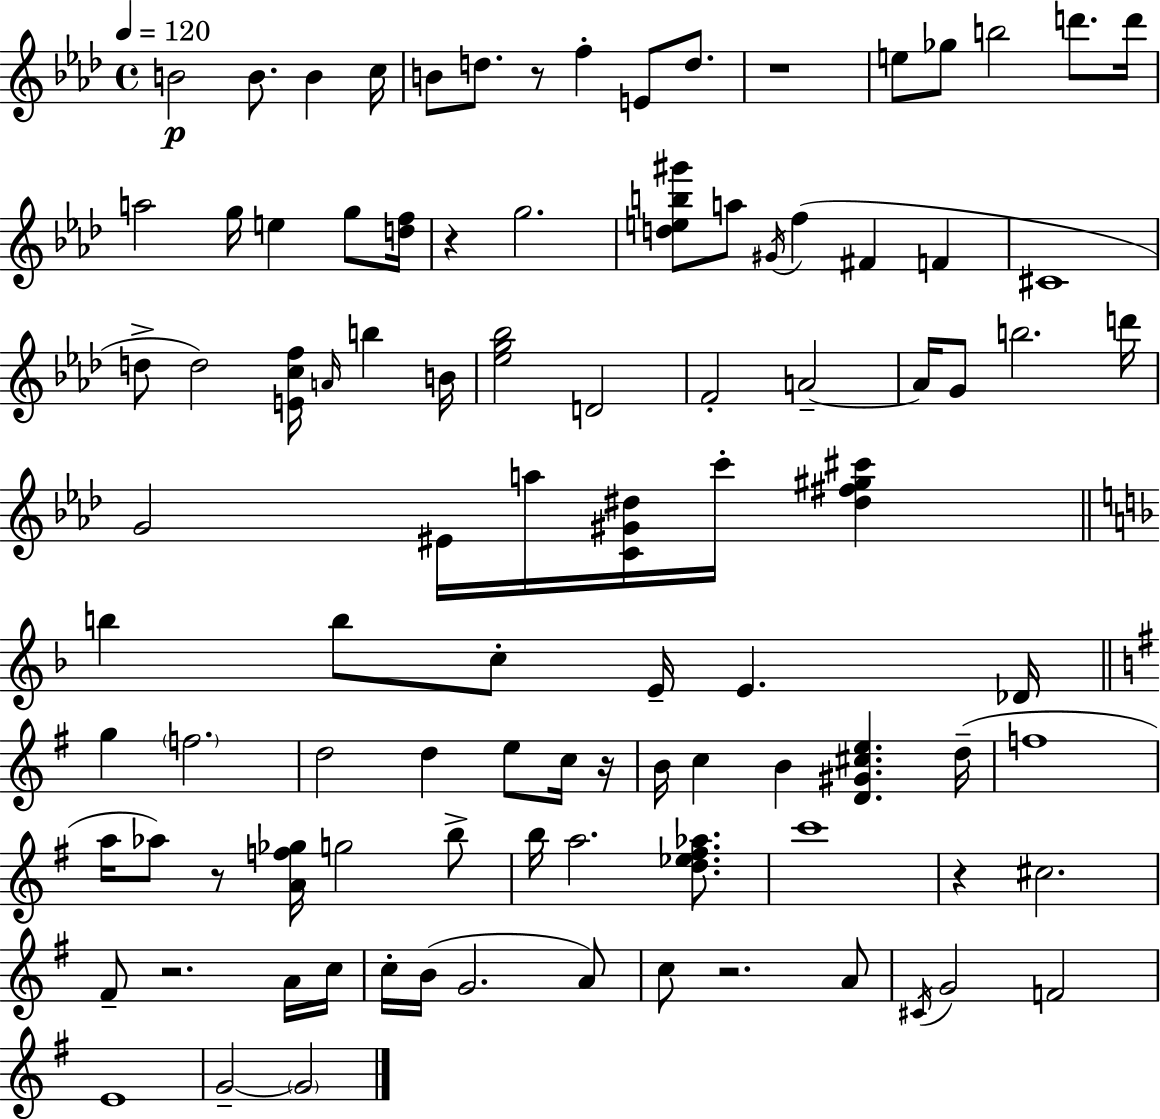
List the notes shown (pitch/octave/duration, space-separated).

B4/h B4/e. B4/q C5/s B4/e D5/e. R/e F5/q E4/e D5/e. R/w E5/e Gb5/e B5/h D6/e. D6/s A5/h G5/s E5/q G5/e [D5,F5]/s R/q G5/h. [D5,E5,B5,G#6]/e A5/e {G#4/s} F5/q F#4/q F4/q C#4/w D5/e D5/h [E4,C5,F5]/s {A4/s} B5/q B4/s [Eb5,G5,Bb5]/h D4/h F4/h A4/h A4/s G4/e B5/h. D6/s G4/h E#4/s A5/s [C4,G#4,D#5]/s C6/s [D#5,F#5,G#5,C#6]/q B5/q B5/e C5/e E4/s E4/q. Db4/s G5/q F5/h. D5/h D5/q E5/e C5/s R/s B4/s C5/q B4/q [D4,G#4,C#5,E5]/q. D5/s F5/w A5/s Ab5/e R/e [A4,F5,Gb5]/s G5/h B5/e B5/s A5/h. [D5,Eb5,F#5,Ab5]/e. C6/w R/q C#5/h. F#4/e R/h. A4/s C5/s C5/s B4/s G4/h. A4/e C5/e R/h. A4/e {C#4/s} G4/h F4/h E4/w G4/h G4/h